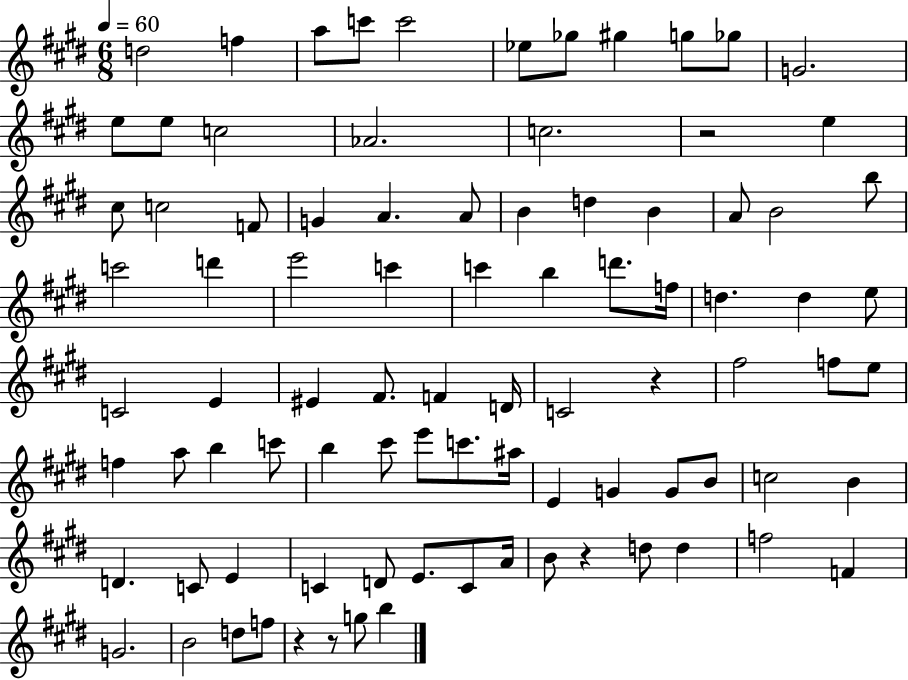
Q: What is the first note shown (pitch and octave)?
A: D5